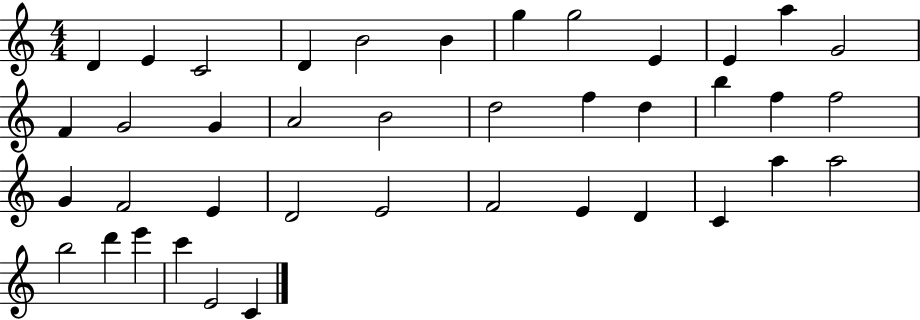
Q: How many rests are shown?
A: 0